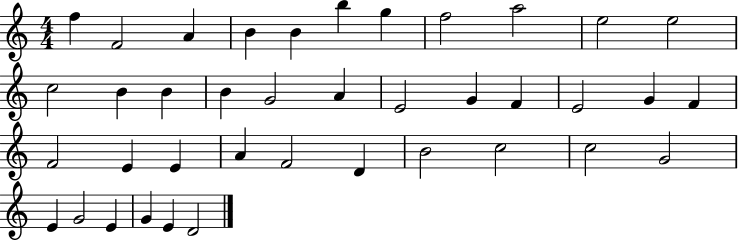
F5/q F4/h A4/q B4/q B4/q B5/q G5/q F5/h A5/h E5/h E5/h C5/h B4/q B4/q B4/q G4/h A4/q E4/h G4/q F4/q E4/h G4/q F4/q F4/h E4/q E4/q A4/q F4/h D4/q B4/h C5/h C5/h G4/h E4/q G4/h E4/q G4/q E4/q D4/h